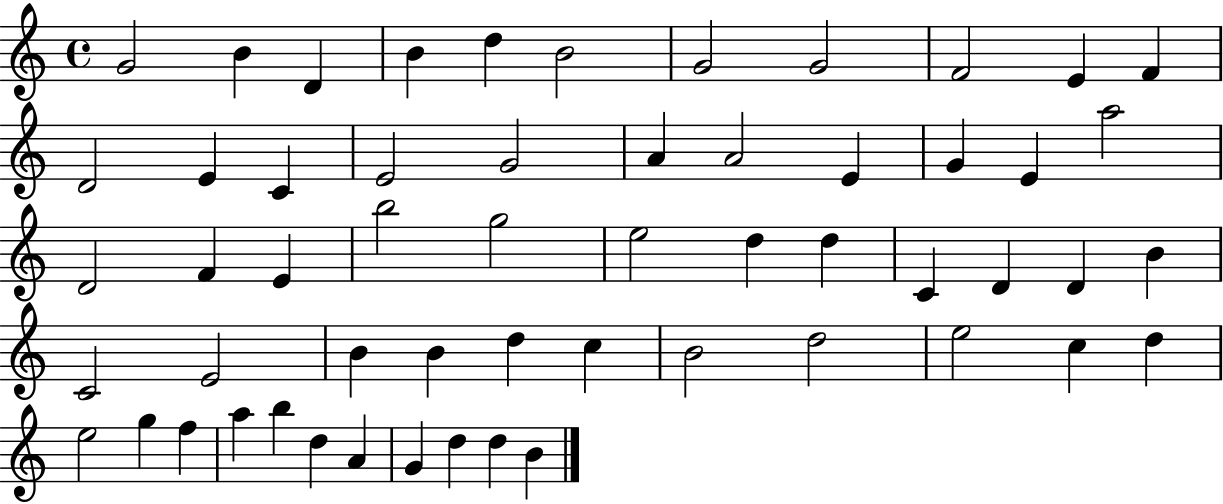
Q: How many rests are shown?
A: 0